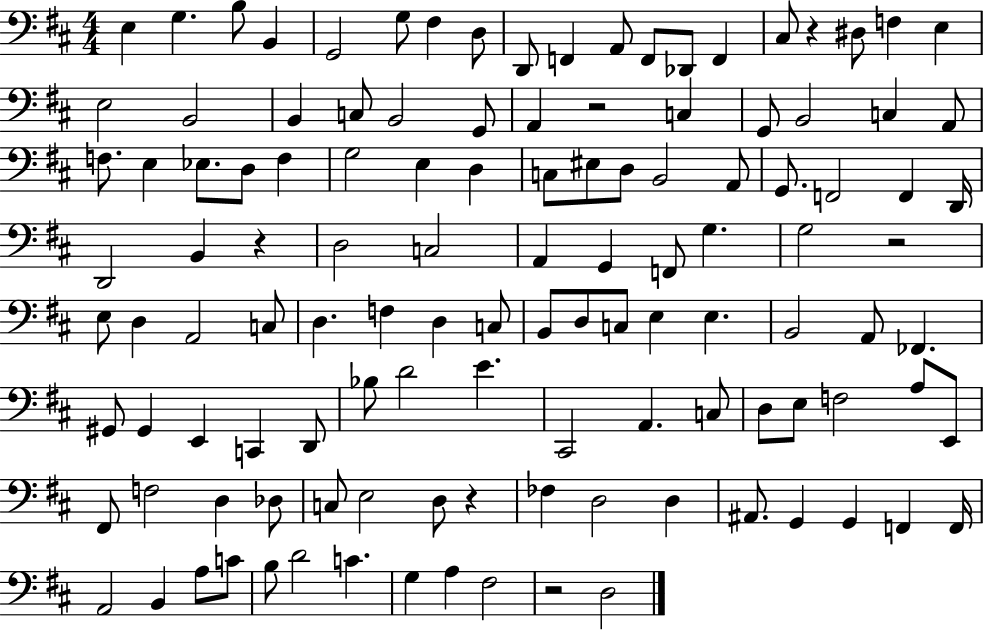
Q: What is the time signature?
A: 4/4